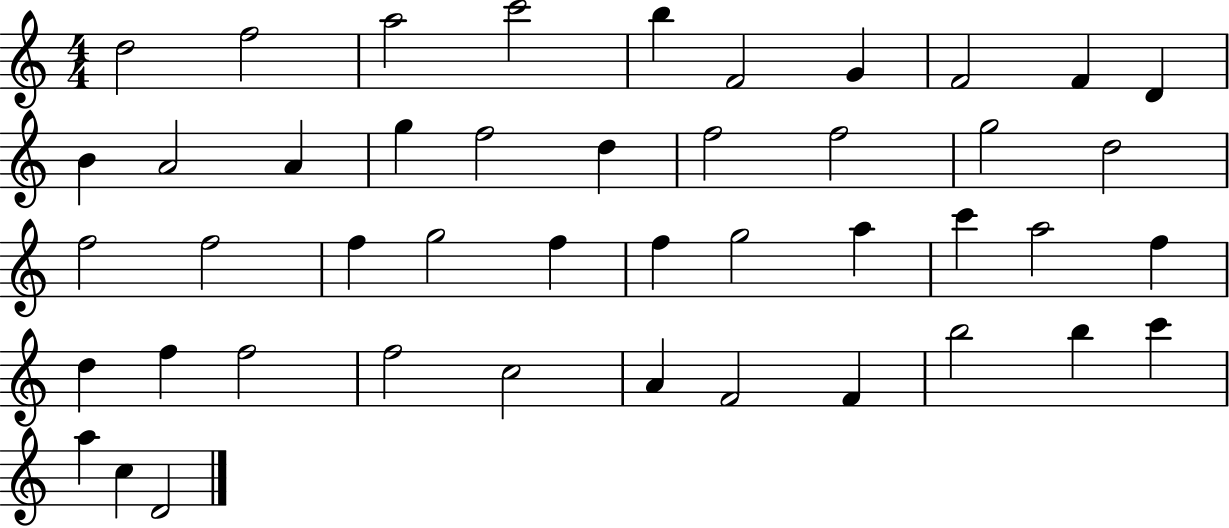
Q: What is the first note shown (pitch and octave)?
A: D5